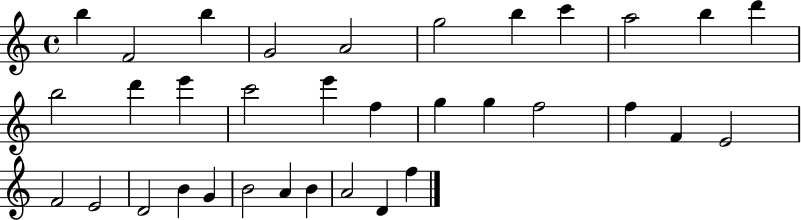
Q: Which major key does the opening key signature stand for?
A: C major